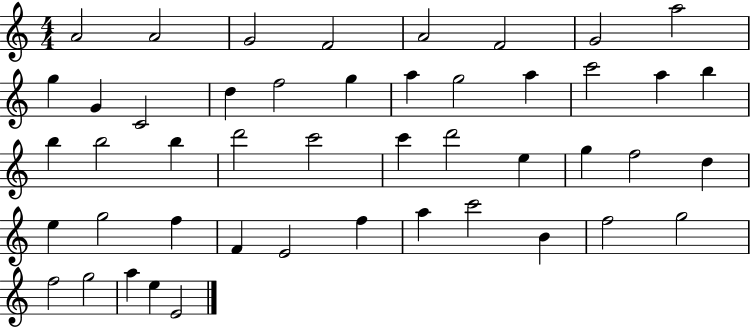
X:1
T:
M:4/4
L:1/8
K:C
A4 A4 | G4 F4 | A4 F4 | G4 a4 |
g2 G2 C4 | d2 f4 g2 | a2 g4 a2 | c'4 a2 b2 |
b2 b4 b2 | d'4 c'4 | c'2 d'4 e2 | g2 f4 d2 |
e2 g4 f2 | F2 E4 f2 | a2 c'4 B2 | f4 g4 |
f4 g4 | a2 e2 E4 |]